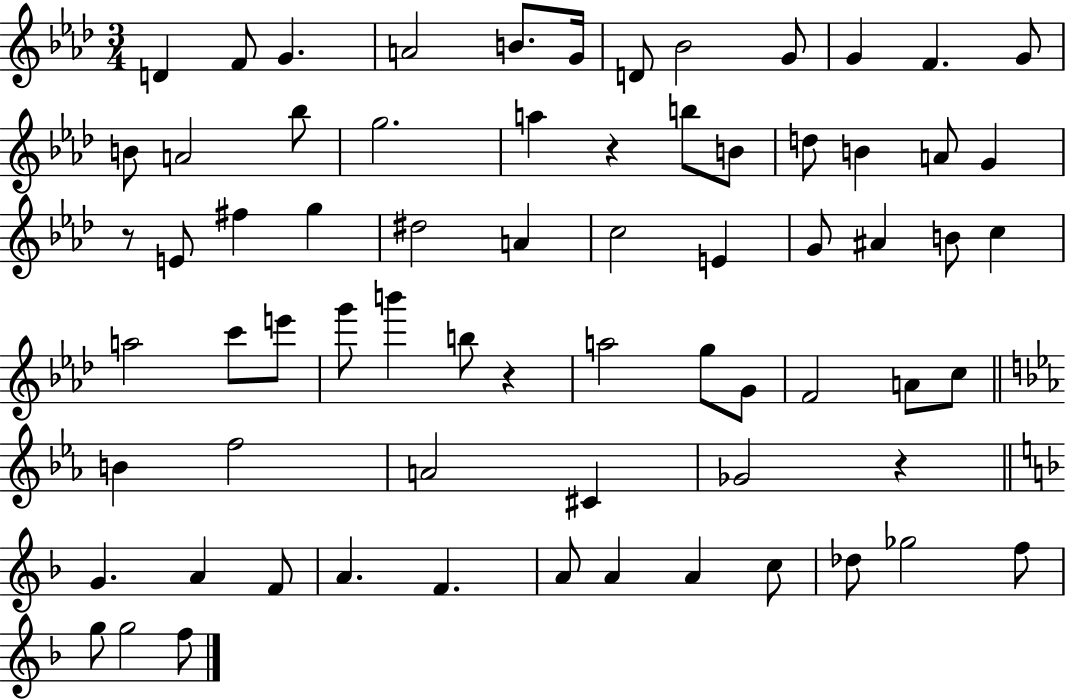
D4/q F4/e G4/q. A4/h B4/e. G4/s D4/e Bb4/h G4/e G4/q F4/q. G4/e B4/e A4/h Bb5/e G5/h. A5/q R/q B5/e B4/e D5/e B4/q A4/e G4/q R/e E4/e F#5/q G5/q D#5/h A4/q C5/h E4/q G4/e A#4/q B4/e C5/q A5/h C6/e E6/e G6/e B6/q B5/e R/q A5/h G5/e G4/e F4/h A4/e C5/e B4/q F5/h A4/h C#4/q Gb4/h R/q G4/q. A4/q F4/e A4/q. F4/q. A4/e A4/q A4/q C5/e Db5/e Gb5/h F5/e G5/e G5/h F5/e